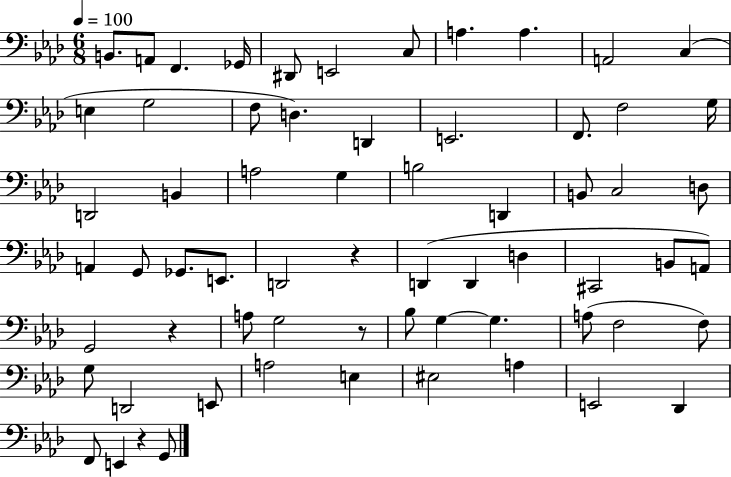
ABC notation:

X:1
T:
M:6/8
L:1/8
Q:1/4=100
K:Ab clef=bass
=B,,3/2 =A,, F,,3 _G,,/2 | ^D,, =E,,4 C, | =A,3 =A,3 | =A,,4 (C,2 |
=E,2 G,4 | F, =D,3) =D,,2 | =E,,6 | F,,3/2 F,4 G,/2 |
=D,,4 =B,,2 | =A,4 G,2 | =B,4 =D,,2 | =B,, C,4 =D, |
=A,,2 G,, _G,,3/2 =E,,3/2 | =D,,4 z2 | (=D,,2 =D,,2 =D,2 | ^C,,4 =B,, =A,,) |
G,,4 z2 | =A, G,4 z | B, G,2- G,3 | (=A, F,4 F,) |
G, =D,,4 =E,, | =A,4 =E,2 | ^E,4 =A,2 | =E,,4 D,,2 |
F,, =E,,2 z2 G,, |]